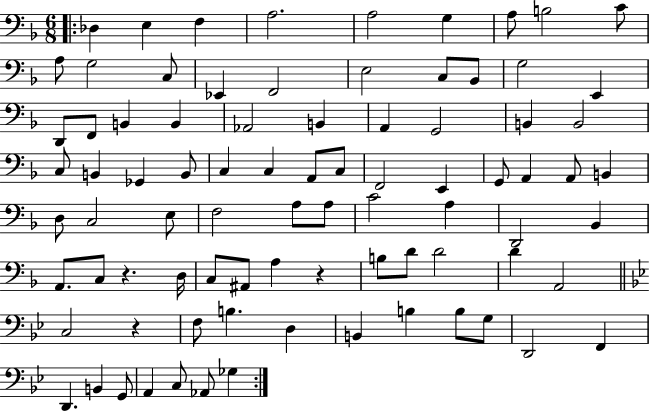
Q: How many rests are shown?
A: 3